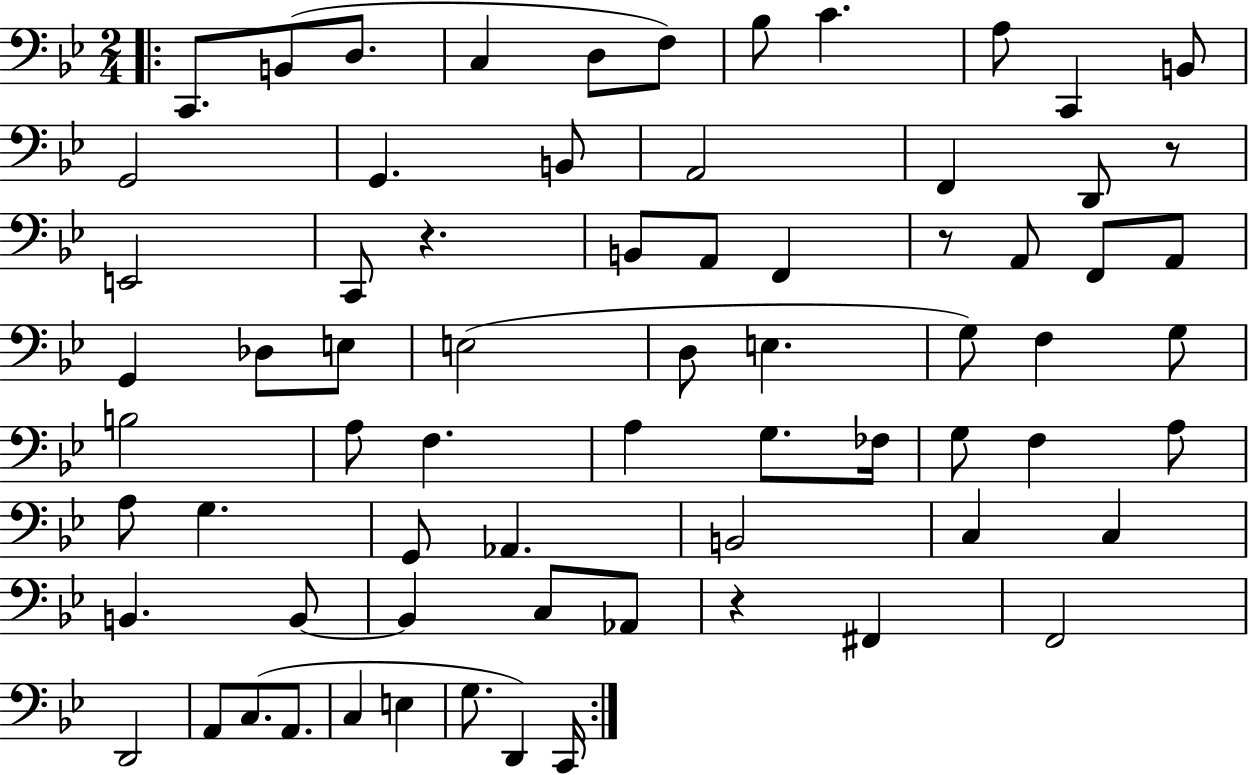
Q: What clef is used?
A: bass